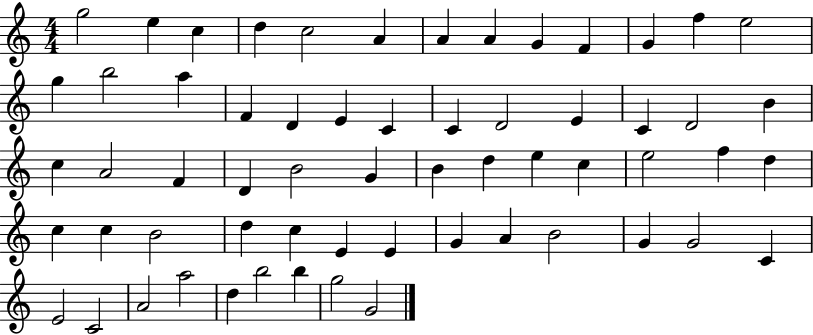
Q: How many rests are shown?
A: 0